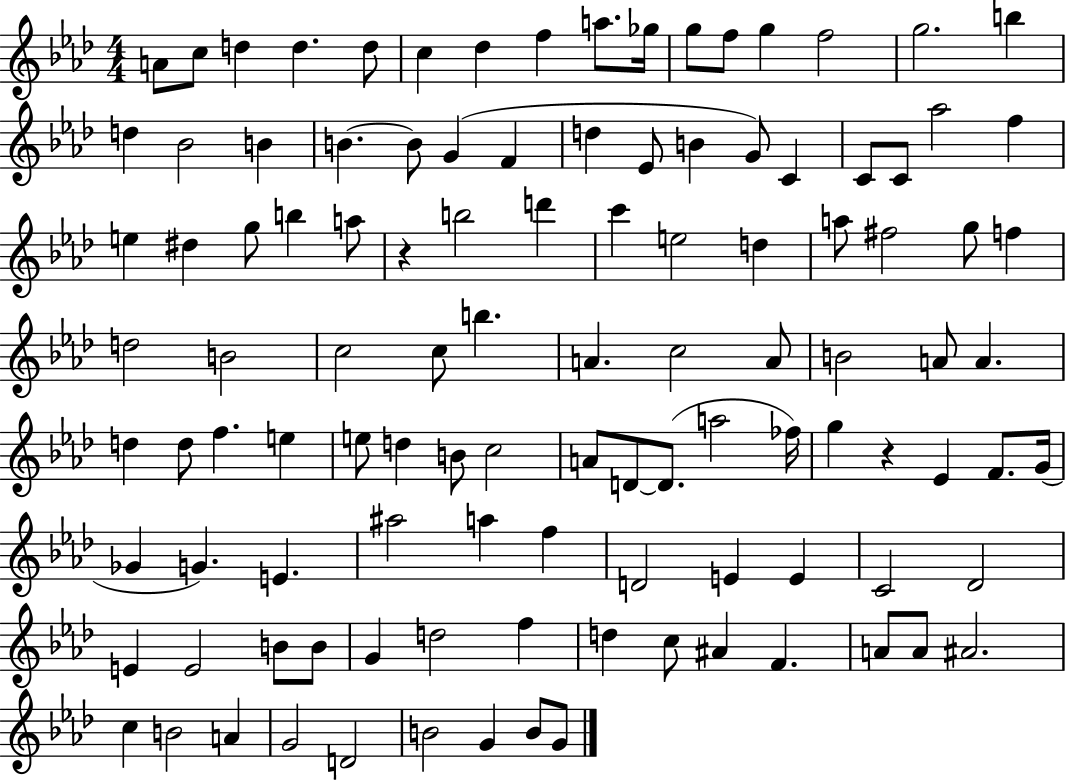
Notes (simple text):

A4/e C5/e D5/q D5/q. D5/e C5/q Db5/q F5/q A5/e. Gb5/s G5/e F5/e G5/q F5/h G5/h. B5/q D5/q Bb4/h B4/q B4/q. B4/e G4/q F4/q D5/q Eb4/e B4/q G4/e C4/q C4/e C4/e Ab5/h F5/q E5/q D#5/q G5/e B5/q A5/e R/q B5/h D6/q C6/q E5/h D5/q A5/e F#5/h G5/e F5/q D5/h B4/h C5/h C5/e B5/q. A4/q. C5/h A4/e B4/h A4/e A4/q. D5/q D5/e F5/q. E5/q E5/e D5/q B4/e C5/h A4/e D4/e D4/e. A5/h Fb5/s G5/q R/q Eb4/q F4/e. G4/s Gb4/q G4/q. E4/q. A#5/h A5/q F5/q D4/h E4/q E4/q C4/h Db4/h E4/q E4/h B4/e B4/e G4/q D5/h F5/q D5/q C5/e A#4/q F4/q. A4/e A4/e A#4/h. C5/q B4/h A4/q G4/h D4/h B4/h G4/q B4/e G4/e